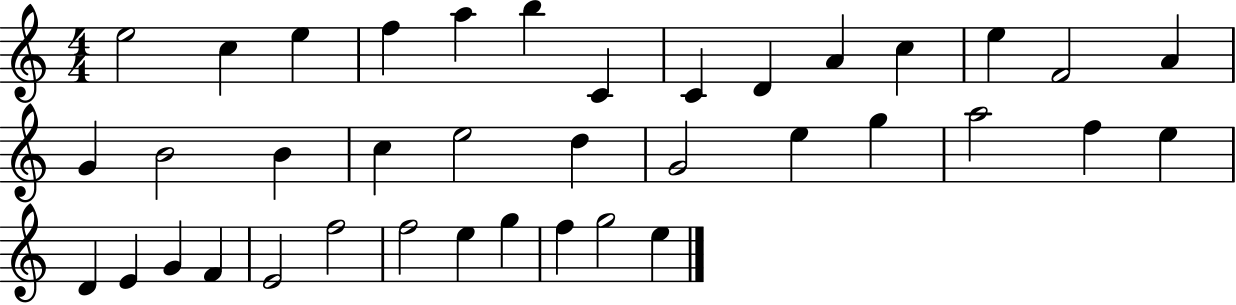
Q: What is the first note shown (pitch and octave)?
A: E5